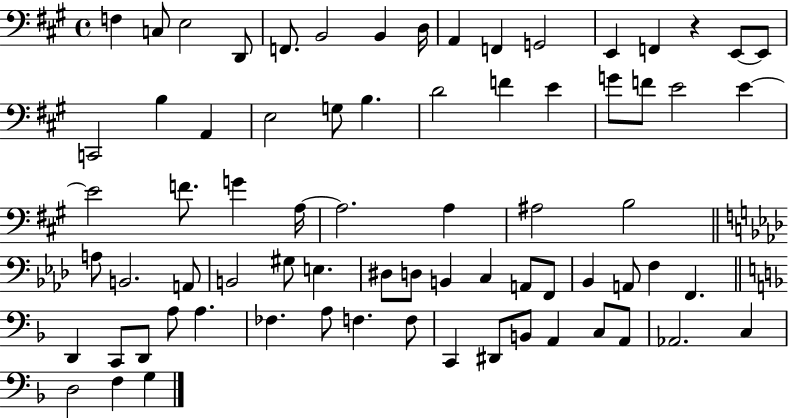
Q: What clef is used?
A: bass